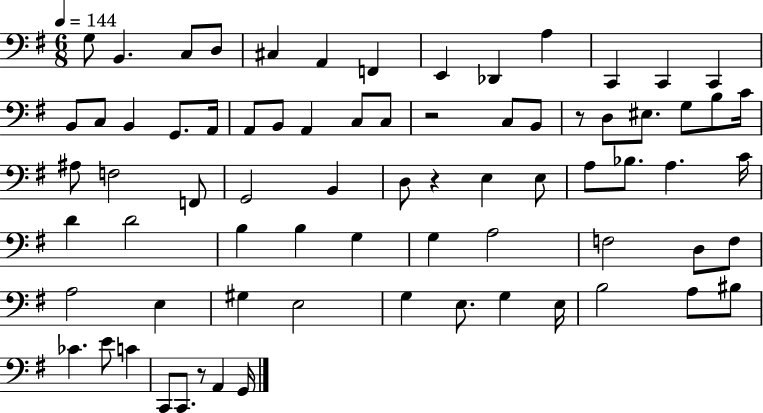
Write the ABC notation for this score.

X:1
T:
M:6/8
L:1/8
Q:1/4=144
K:G clef=bass
G, B,,3 C, D, | ^C,2 A,,2 =F,,2 | E,,2 _D,,2 A,2 | C,,2 C,,2 C,,2 |
B,, C, B,,2 G,,3/2 A,,/2 | A,, B,, A,,2 C, C, | z4 C, B,, | z D, ^E,3/2 G, B, C/2 |
^A, =F,4 =F,, | G,,4 B,,2 | D, z2 E,2 E, | A, _B,3/2 A,3 C/2 |
D2 D4 | B,2 B,2 G,2 | G,2 A,4 | =F,4 D, =F, |
A,4 E,2 | ^G,2 E,4 | G,2 E,3/2 G,2 E,/2 | B,4 A, ^B, |
_C3 E =C2 | C,, C,,3/2 z A,,2 G,,/2 |]